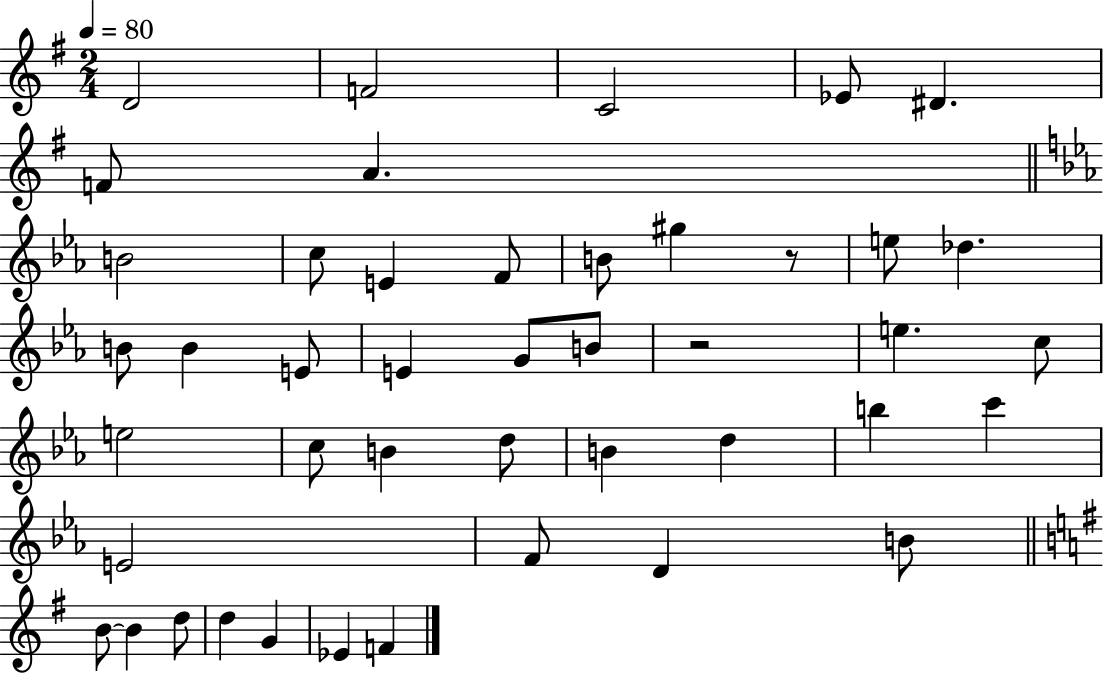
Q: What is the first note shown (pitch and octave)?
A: D4